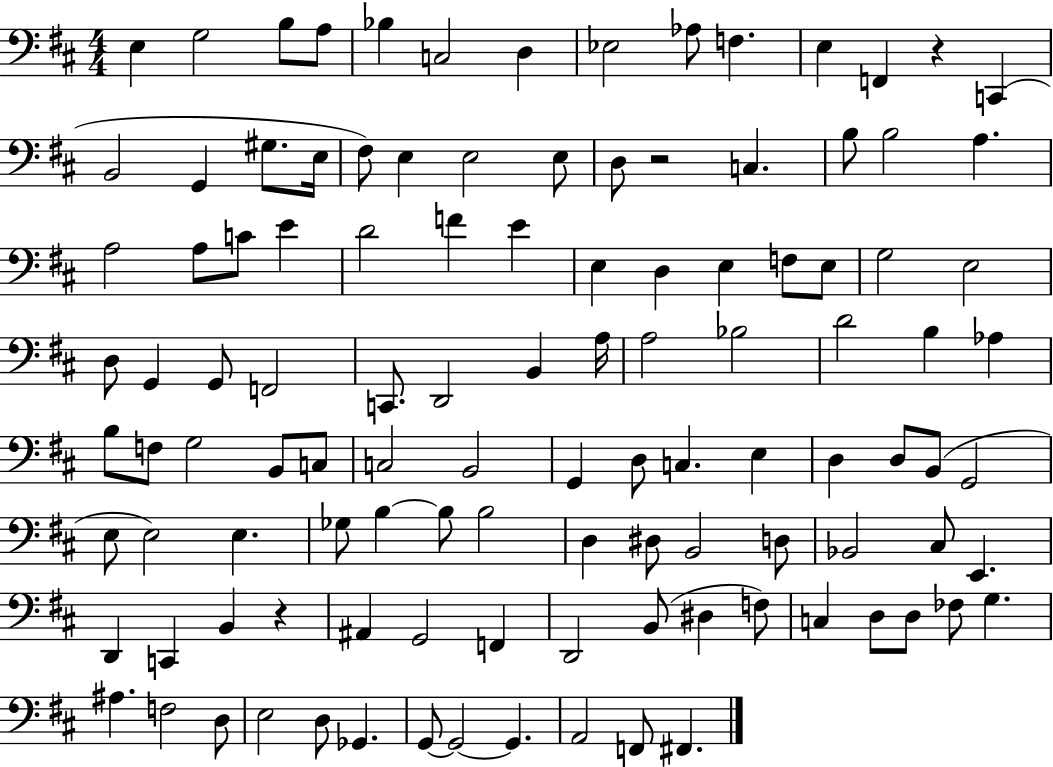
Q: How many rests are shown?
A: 3